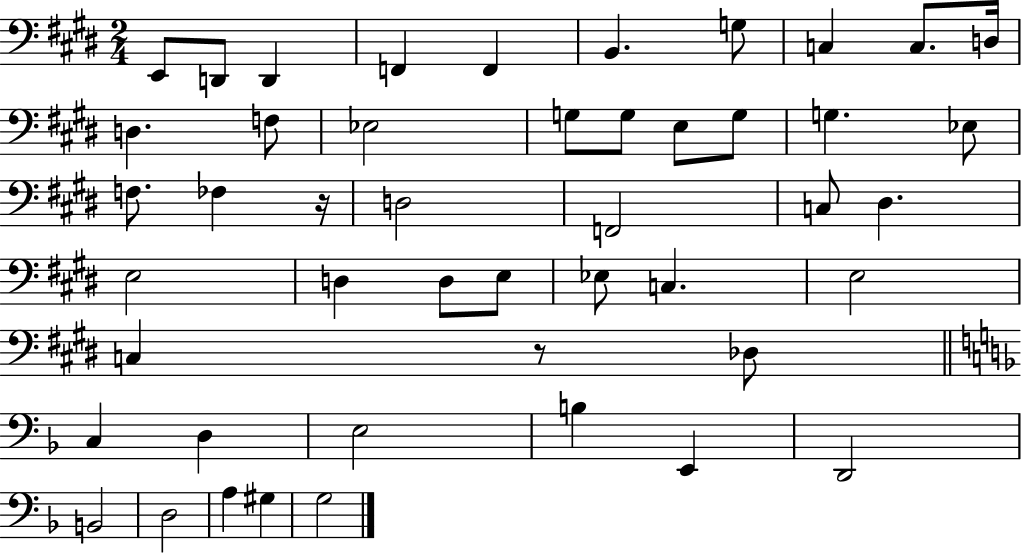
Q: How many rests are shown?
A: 2